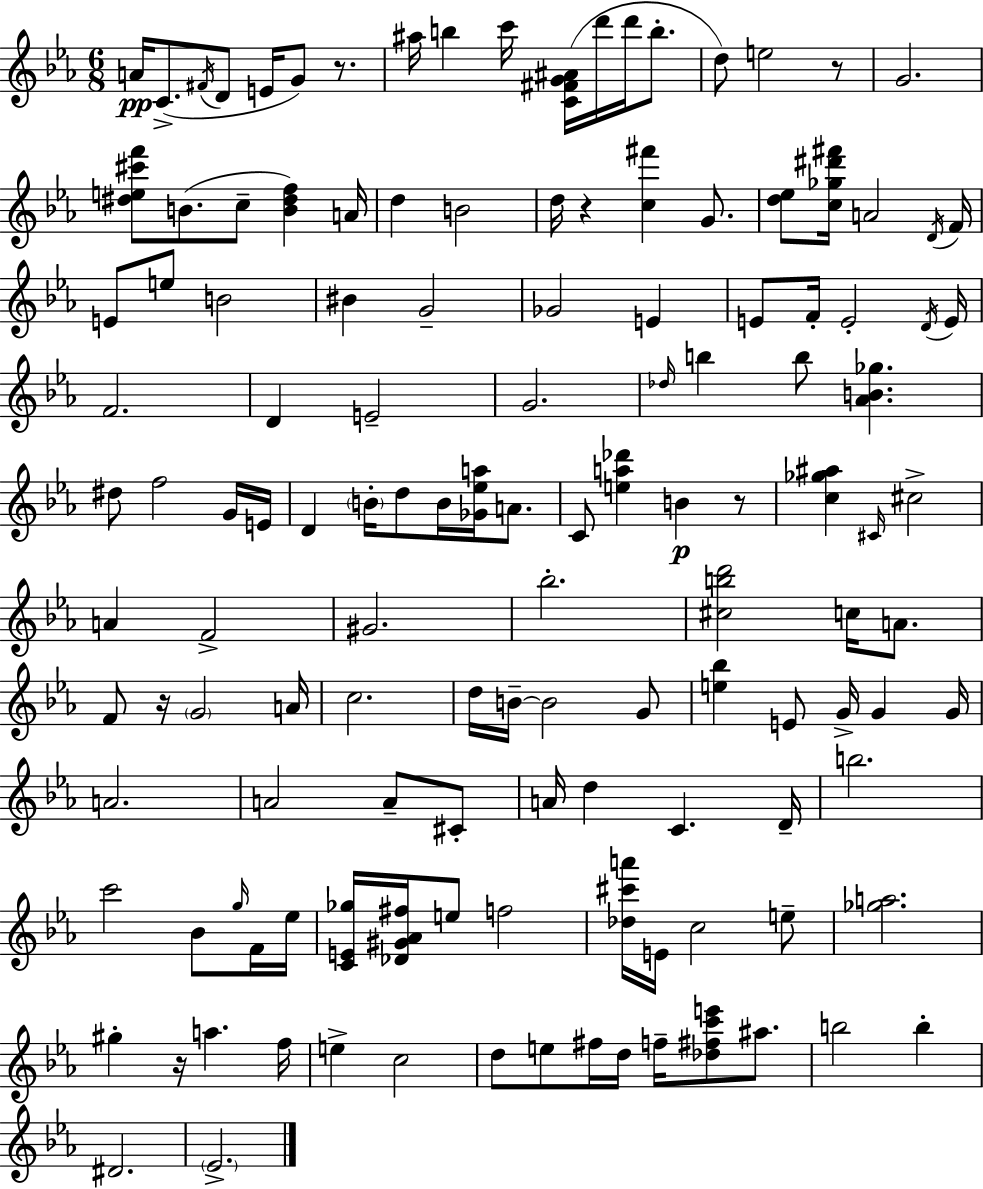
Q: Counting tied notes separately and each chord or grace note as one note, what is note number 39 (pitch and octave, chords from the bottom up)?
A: E4